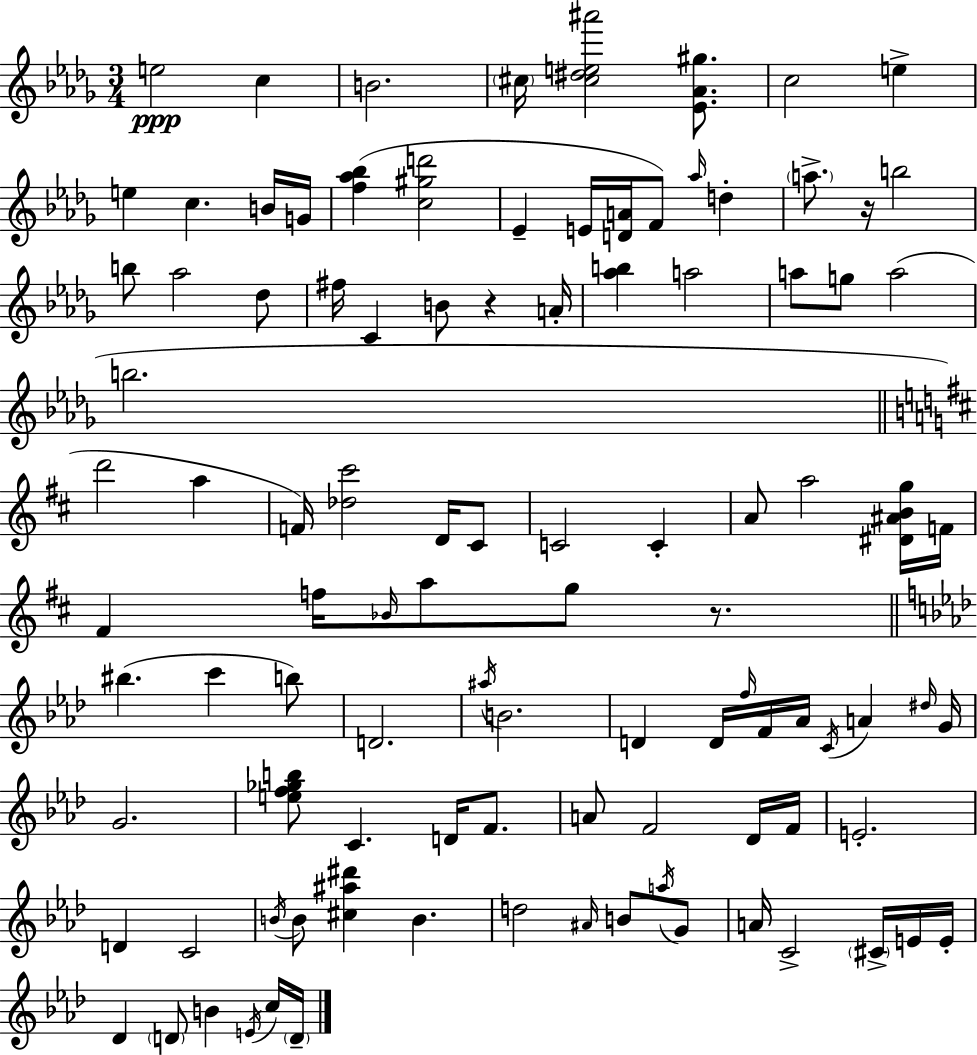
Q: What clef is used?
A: treble